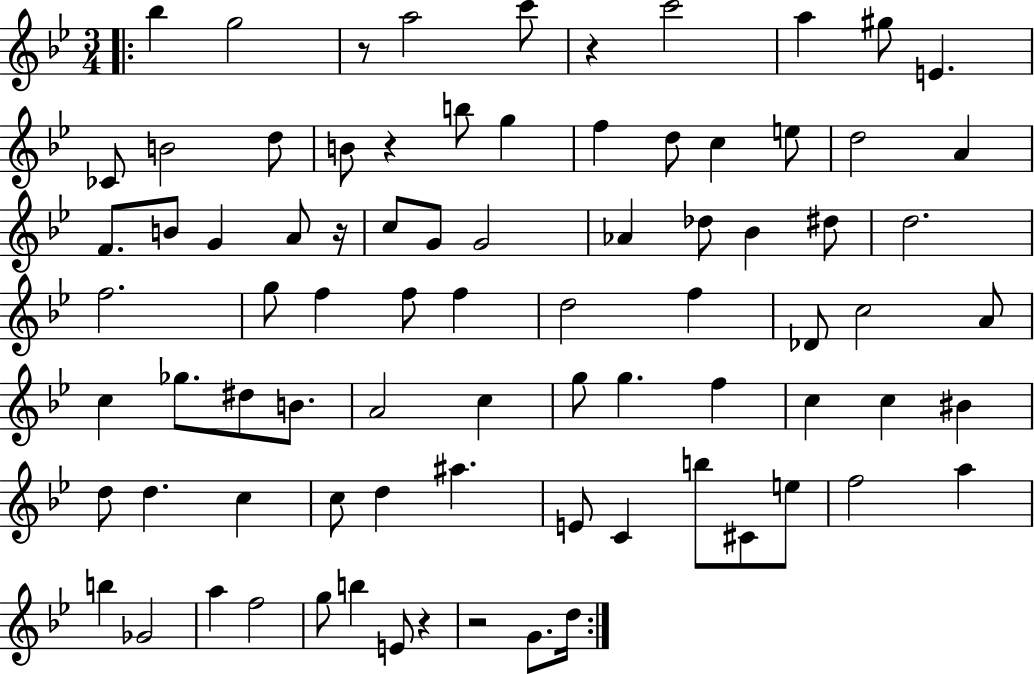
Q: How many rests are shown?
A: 6